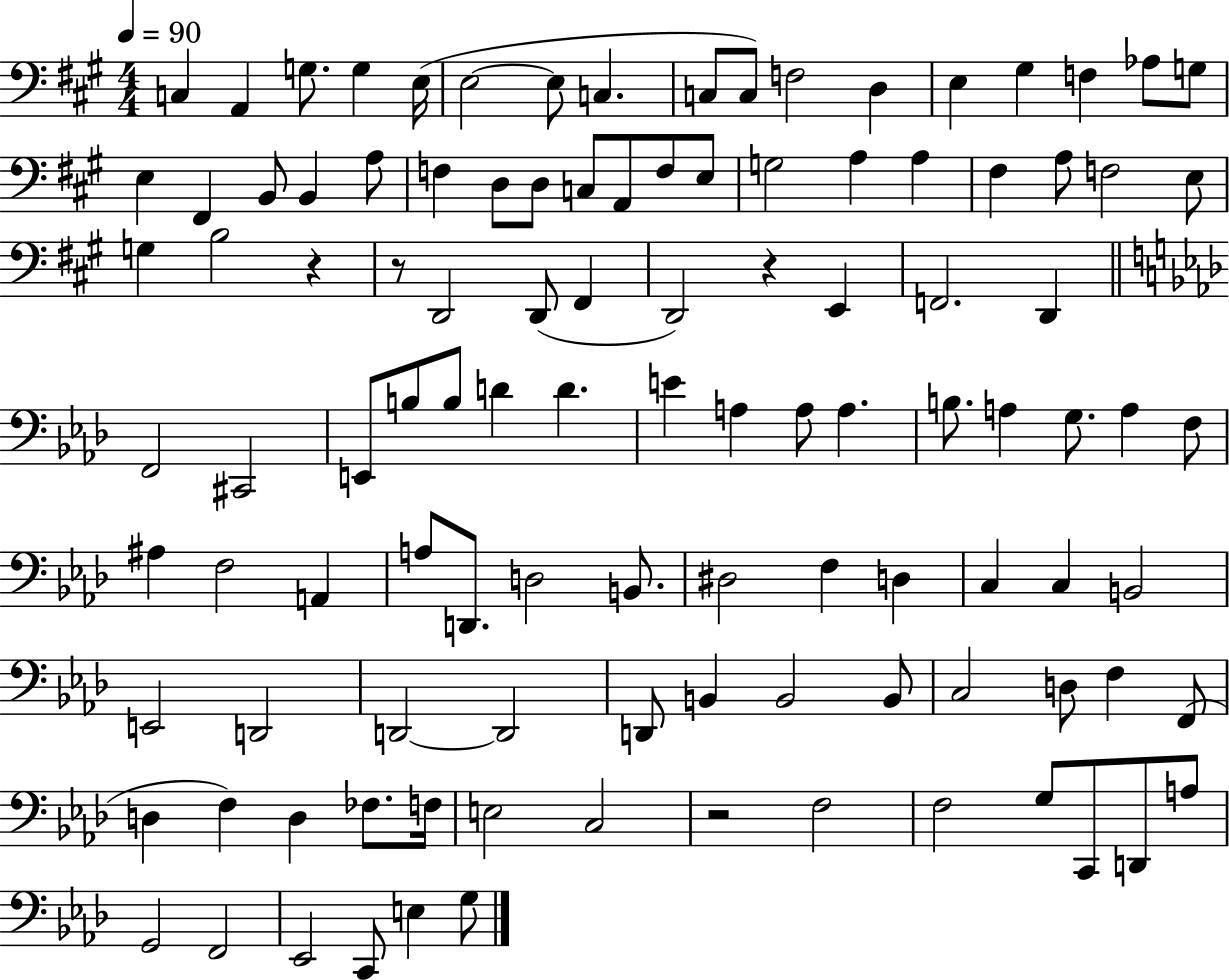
X:1
T:
M:4/4
L:1/8
Q:1/4=90
K:A clef=bass
=C,2 A,,2 =G,3/2 =G,2 (E,/2 | E,4- E, =C,3 | =C, =C,) =F,4 D,2 | E,2 G,2 =F,2 _A, =G, |
E,2 F,,2 B,, B,,2 A, | =F,2 D, D, =C, A,, =F, E, | =G,4 A,2 A,2 | F,2 A, =F,4 E, |
=G,2 B,4 z2 | z D,,4 (D,, F,,2 | D,,4) z2 E,,2 | =F,,6 D,,2 ||
K:Fm clef=bass
F,,4 ^C,,4 | =E,, =B, =B, =D2 =D3 | =E2 =A,2 =A, =A,3 | =B,3/2 =A,2 G,3/2 =A,2 F, |
^A,2 F,4 =A,,2 | =A, =D,,3/2 =D,4 =B,,3/2 | ^D,4 F,2 =D,2 | C,2 C,2 =B,,4 |
=E,,4 =D,,4 | =D,,4- =D,,4 | =D,, =B,,2 =B,,4 =B,, | C,4 =D, F,2 (F,, |
=D,2 F,2) =D,2 _F,3/2 =F,/2 | =E,4 C,4 | z4 F,4 | F,4 G, C,, =D,, =A, |
G,,4 F,,4 | E,,4 C,, =E,2 G, |]